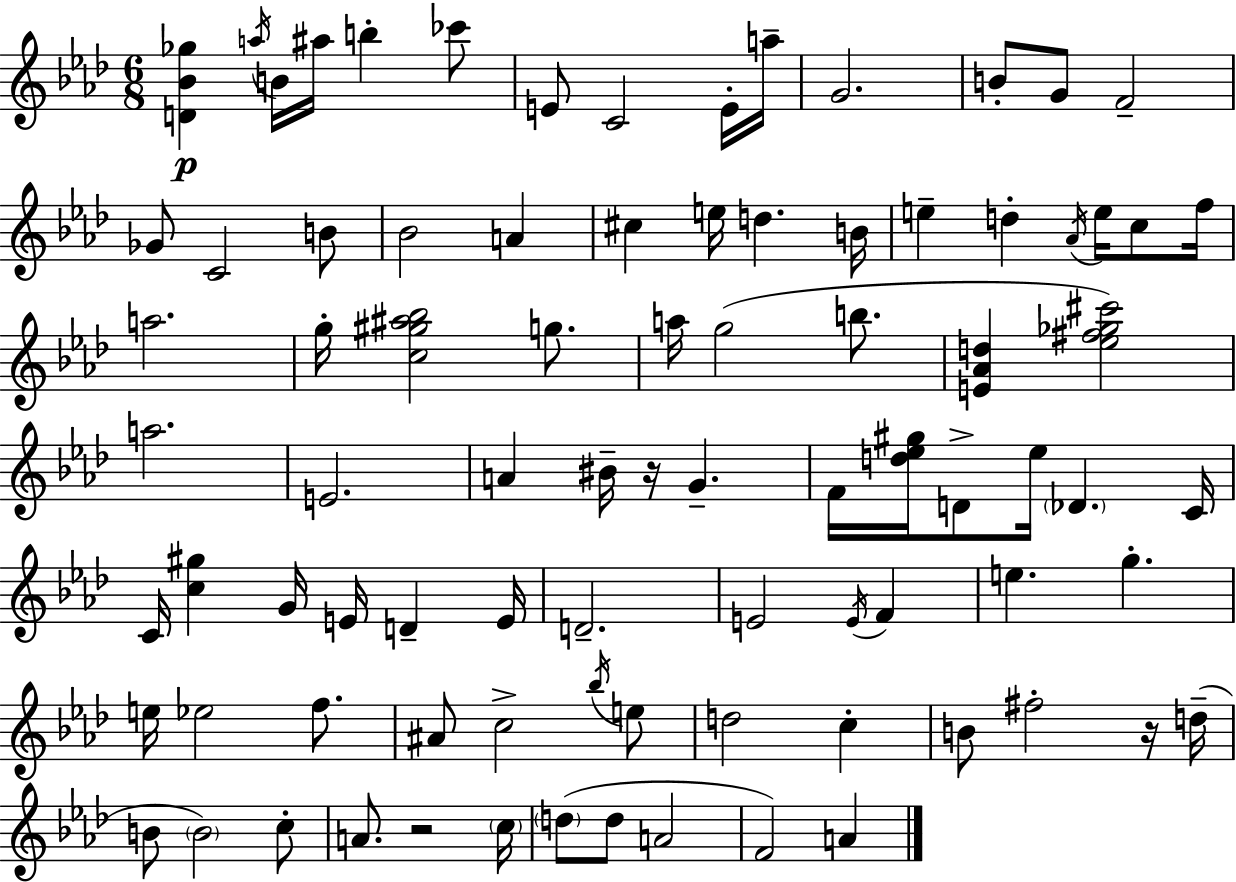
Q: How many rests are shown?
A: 3